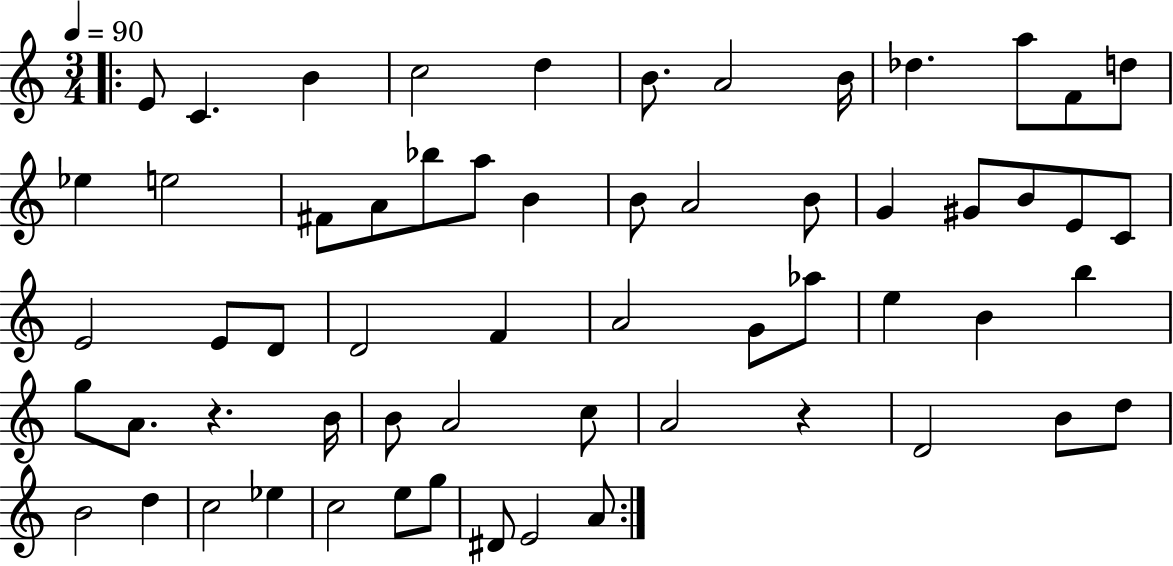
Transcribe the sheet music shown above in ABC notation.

X:1
T:
M:3/4
L:1/8
Q:1/4=90
K:C
|: E C3 B2 | c4 d2 | B3/2 A4 B/2 | _d3 a F =d |
_e2 =e4 | ^F A _b a =B2 | B A4 B | G2 ^G B E C |
E4 E D | D4 F2 | A4 G _a | e2 B2 b2 |
g A3/2 z3 B/2 | B A4 c | A4 z2 | D4 B d |
B4 d2 | c4 _e2 | c4 e g | ^D E4 A :|